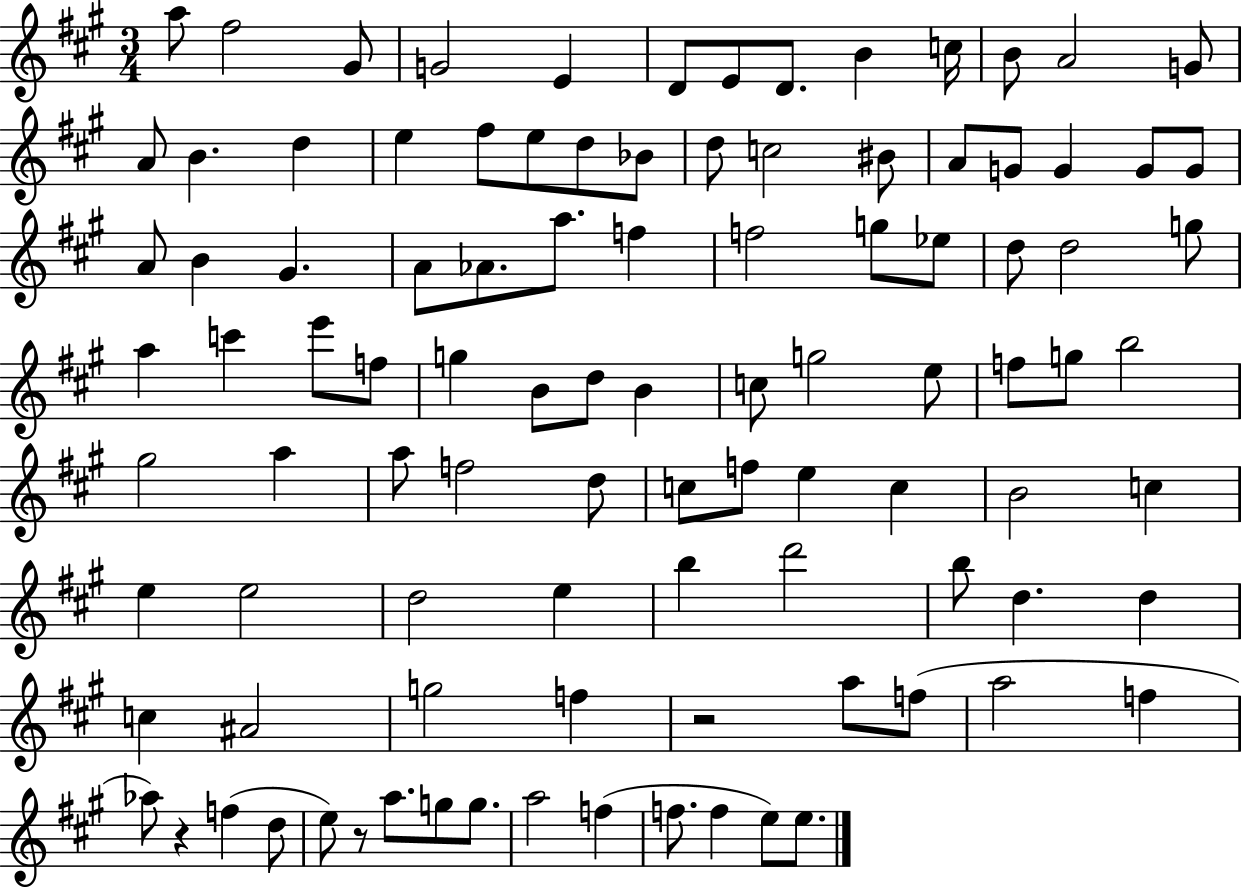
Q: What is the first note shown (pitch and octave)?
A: A5